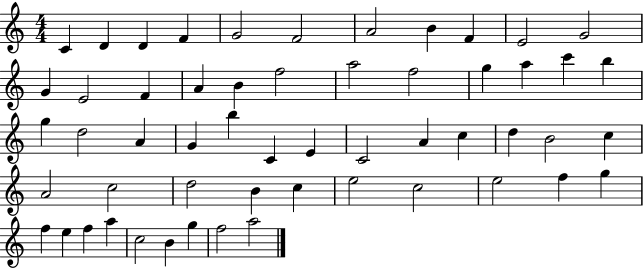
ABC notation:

X:1
T:
M:4/4
L:1/8
K:C
C2 D2 D2 F2 | G4 F4 | A4 B2 F2 | E4 G4 |
G2 E4 F2 | A2 B2 f4 | a4 f4 | g2 a2 c'2 b2 |
g2 d4 A2 | G2 b2 C2 E2 | C4 A2 c2 | d2 B4 c2 |
A4 c4 | d4 B2 c2 | e4 c4 | e4 f2 g2 |
f2 e2 f2 a2 | c4 B2 g2 | f4 a4 |]